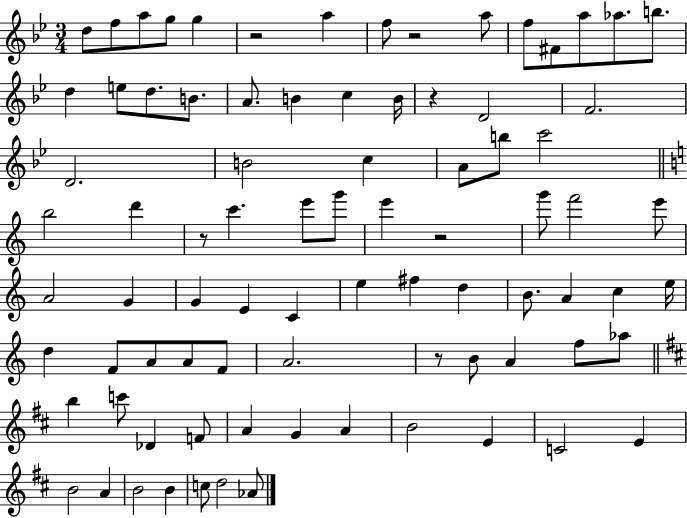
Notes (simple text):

D5/e F5/e A5/e G5/e G5/q R/h A5/q F5/e R/h A5/e F5/e F#4/e A5/e Ab5/e. B5/e. D5/q E5/e D5/e. B4/e. A4/e. B4/q C5/q B4/s R/q D4/h F4/h. D4/h. B4/h C5/q A4/e B5/e C6/h B5/h D6/q R/e C6/q. E6/e G6/e E6/q R/h G6/e F6/h E6/e A4/h G4/q G4/q E4/q C4/q E5/q F#5/q D5/q B4/e. A4/q C5/q E5/s D5/q F4/e A4/e A4/e F4/e A4/h. R/e B4/e A4/q F5/e Ab5/e B5/q C6/e Db4/q F4/e A4/q G4/q A4/q B4/h E4/q C4/h E4/q B4/h A4/q B4/h B4/q C5/e D5/h Ab4/e